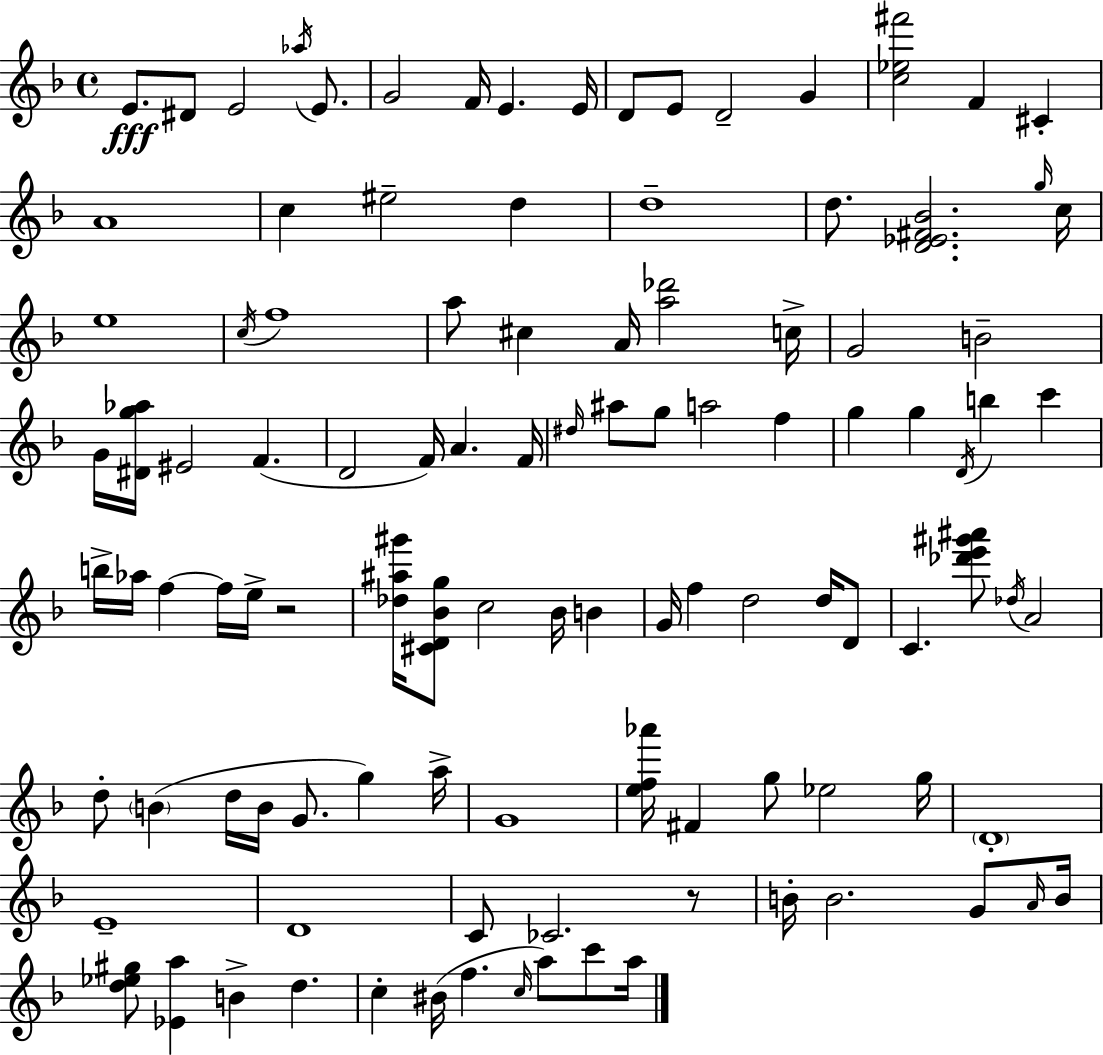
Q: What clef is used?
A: treble